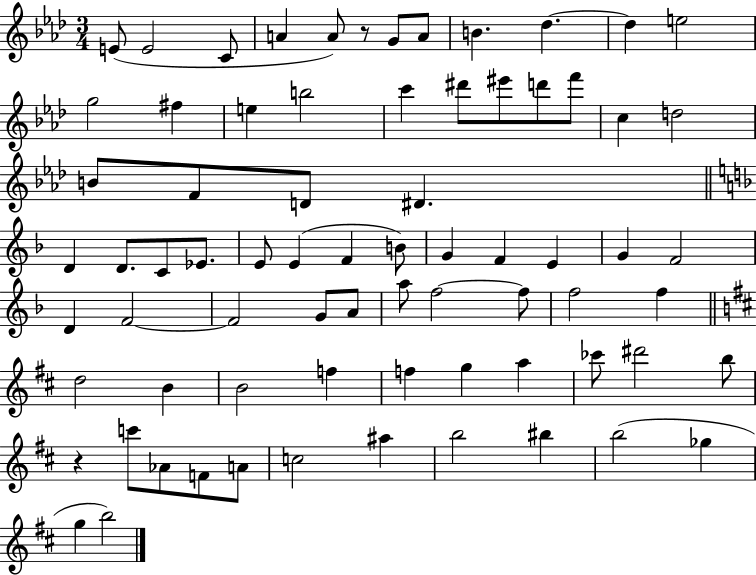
X:1
T:
M:3/4
L:1/8
K:Ab
(=E =E4 C | =A2 =A) z G =A | =B3 d3- | d2 =e4 |
g4 ^f2 | =e2 =b4 | c'2 ^d' ^e' =d' f' | c2 =d4 |
=B F =D ^D3 ||
K:F
D2 D3/2 C _E3/2 | E (E2 F2 =B) | G2 F2 E2 | G2 F4 |
D2 F4- | F4 G A | a f4- f | f4 f2 ||
K:D
d4 B2 | B4 =f2 | =f2 g2 a2 | _c' ^d'4 b |
z2 =c' _A =F =A | =c4 ^a2 | b4 ^b2 | (b4 _g2 |
g2 b4) |]